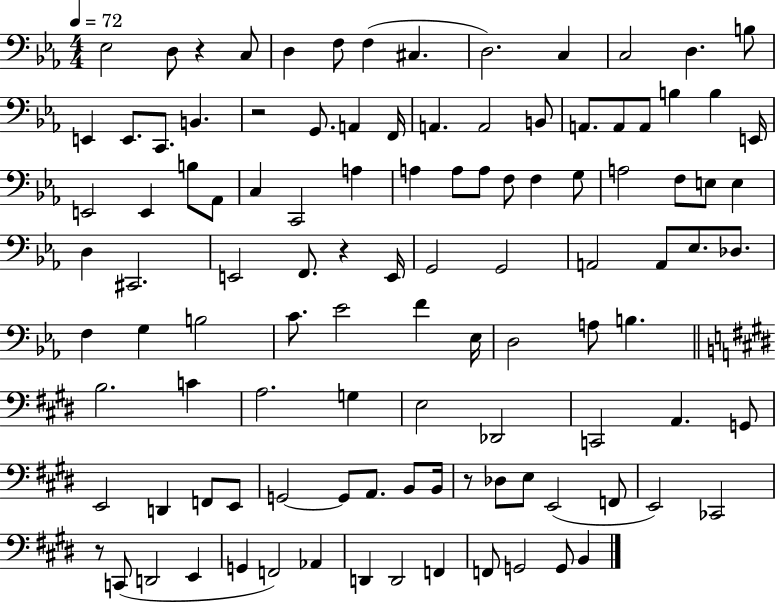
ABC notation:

X:1
T:
M:4/4
L:1/8
Q:1/4=72
K:Eb clef=bass
E,4 D, z2 C, | D,2 F, (F,2 ^C,3 | D,6) C,2 | C,4 D,3 =B, |
=E,,2 =E,,3/2 C,,3/2 =B,,3 | z4 G,,3/2 =A,,2 F,,/2 | =A,,3 =A,,4 =B,, | =A,,3/2 =A,, =A,, =B,2 =B,2 =E,,/2 |
=E,,4 =E,,2 =B, A,, | C,2 C,,4 =A,2 | =A,2 =A, =A, F, F,2 G, | =A,4 F, =E, =E,2 |
D,2 ^C,,6 | =E,,4 F,,3/2 z2 =E,,/2 | G,,4 G,,4 | =A,,4 =A,, E,3/2 _D,3/2 |
F,2 G,2 =B,4 | C3/2 E4 F2 E,/2 | D,4 =A, =B,3 ||
K:E clef=bass
B,6 =C2 | A,6 =G,2 | E,4 _D,,4 | =C,,4 A,,3 =G,, |
E,,4 =D,,2 =F,, E,, | =G,,4- =G,, A,,3/2 B,, B,,/2 | z _D, E, (E,,4 =F,, | E,,4) _C,,4 |
z (=C,, =D,,4 E,,2 | =G,,2 =F,,4) _A,,2 | =D,,2 =D,,4 =F,,2 | =F,, =G,,4 =G,, B,,2 |]